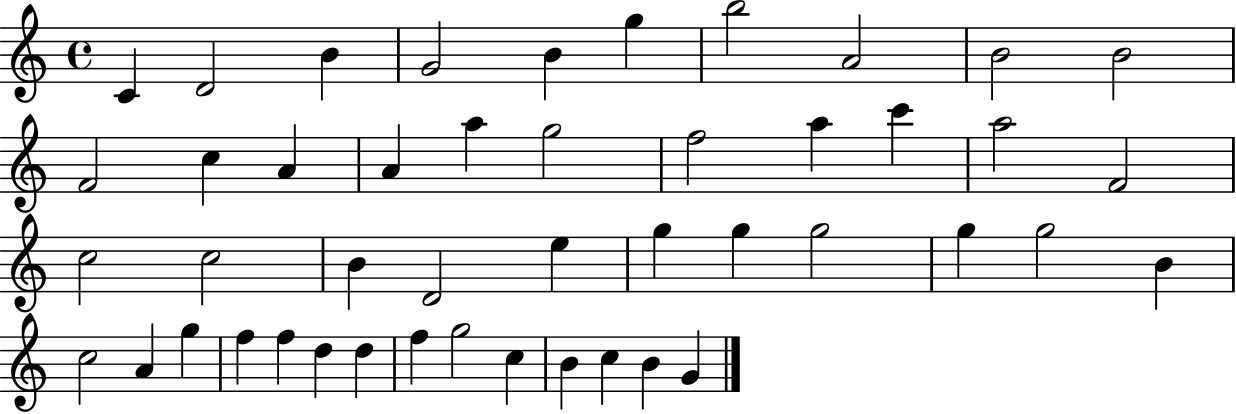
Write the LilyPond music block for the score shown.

{
  \clef treble
  \time 4/4
  \defaultTimeSignature
  \key c \major
  c'4 d'2 b'4 | g'2 b'4 g''4 | b''2 a'2 | b'2 b'2 | \break f'2 c''4 a'4 | a'4 a''4 g''2 | f''2 a''4 c'''4 | a''2 f'2 | \break c''2 c''2 | b'4 d'2 e''4 | g''4 g''4 g''2 | g''4 g''2 b'4 | \break c''2 a'4 g''4 | f''4 f''4 d''4 d''4 | f''4 g''2 c''4 | b'4 c''4 b'4 g'4 | \break \bar "|."
}